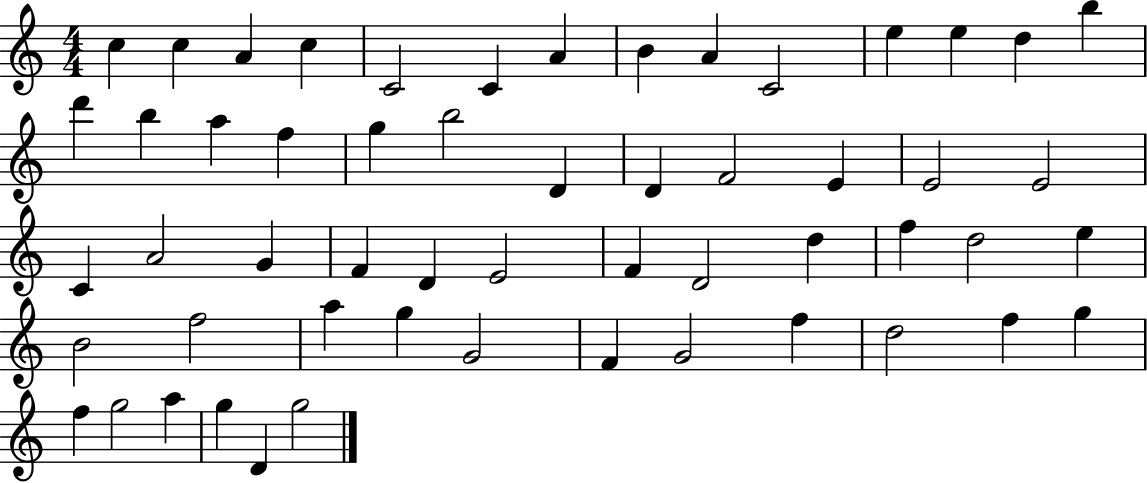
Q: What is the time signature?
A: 4/4